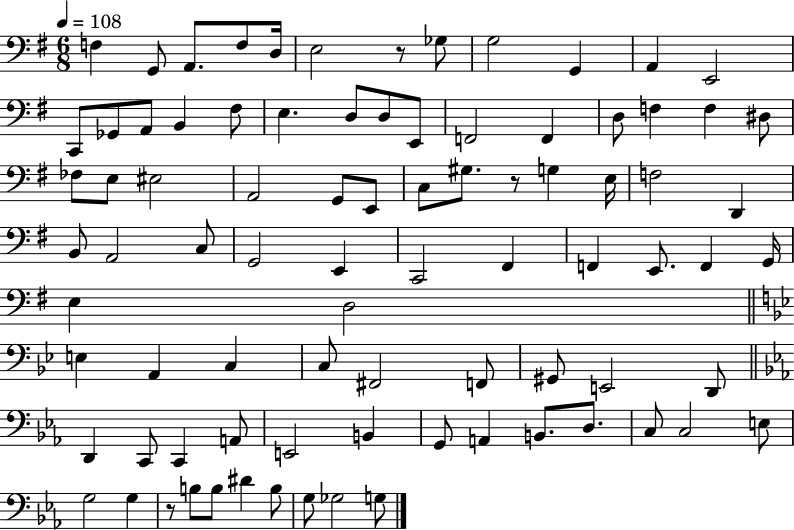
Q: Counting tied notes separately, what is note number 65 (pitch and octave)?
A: E2